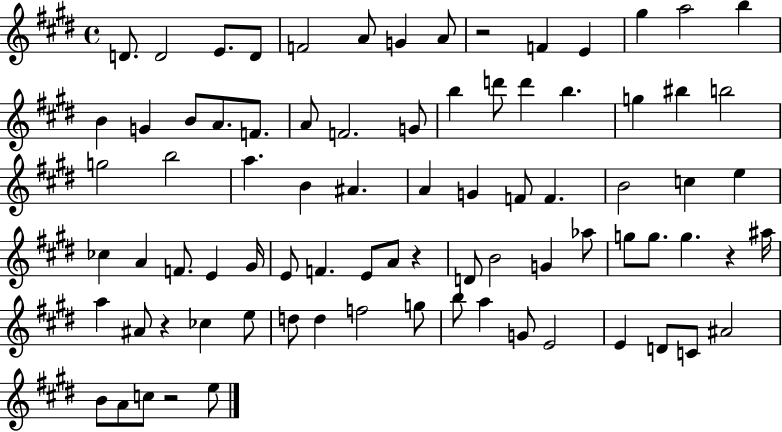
{
  \clef treble
  \time 4/4
  \defaultTimeSignature
  \key e \major
  d'8. d'2 e'8. d'8 | f'2 a'8 g'4 a'8 | r2 f'4 e'4 | gis''4 a''2 b''4 | \break b'4 g'4 b'8 a'8. f'8. | a'8 f'2. g'8 | b''4 d'''8 d'''4 b''4. | g''4 bis''4 b''2 | \break g''2 b''2 | a''4. b'4 ais'4. | a'4 g'4 f'8 f'4. | b'2 c''4 e''4 | \break ces''4 a'4 f'8. e'4 gis'16 | e'8 f'4. e'8 a'8 r4 | d'8 b'2 g'4 aes''8 | g''8 g''8. g''4. r4 ais''16 | \break a''4 ais'8 r4 ces''4 e''8 | d''8 d''4 f''2 g''8 | b''8 a''4 g'8 e'2 | e'4 d'8 c'8 ais'2 | \break b'8 a'8 c''8 r2 e''8 | \bar "|."
}